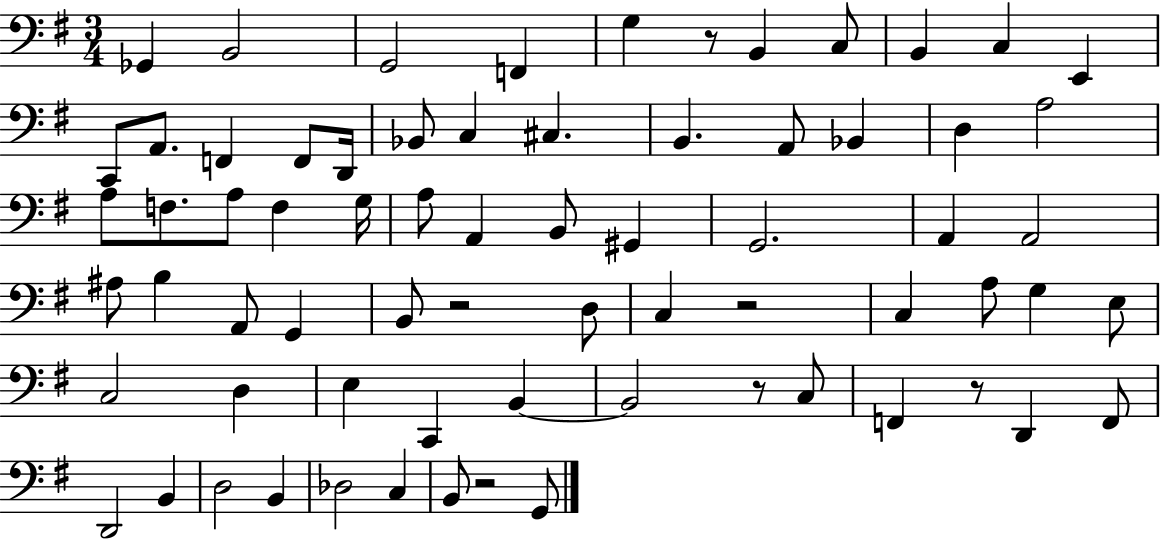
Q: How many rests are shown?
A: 6